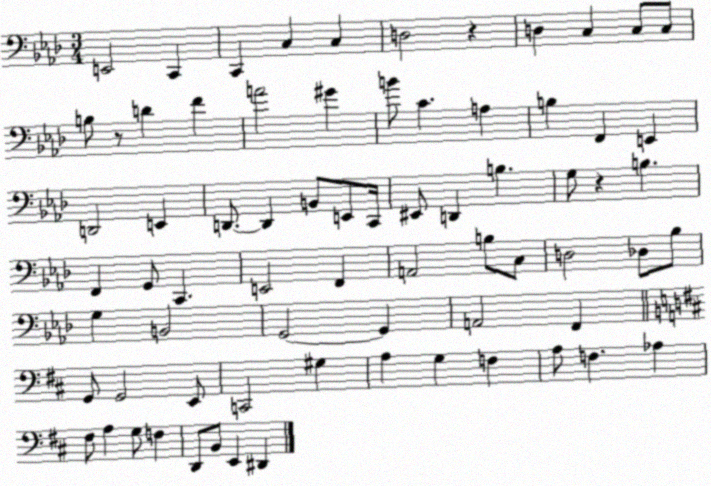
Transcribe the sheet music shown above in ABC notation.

X:1
T:
M:3/4
L:1/8
K:Ab clef=bass
=E,,4 C,,2 | C,,2 C,2 C,2 | =D,4 z2 | =D,2 C,2 C, C, |
=B, z =D2 F2 | =A4 ^G2 | =B C3 =A,2 | =B,2 F,,2 =E,,2 |
=D,,4 =E,,2 | =D,,3/2- =D,,2 =B,, =E,, C,,/2 | ^E,, =D,,2 =B,3 | G, z2 =B,3 |
F,,2 G,, C,,3 | =E,,4 F,,2 | =A,,4 =B, C, | =D,4 _D, B, |
G,2 =B,,4 | G,,4- G,,2 | =A,,4 F,,2 ||
K:D clef=bass
G,, G,,4 E,, | =C,,4 ^G,2 | A,2 G,2 =F,2 | A, =F,3 _A,2 |
F, A,2 G, =F,2 | D,, B,, E,,2 ^D,,2 |]